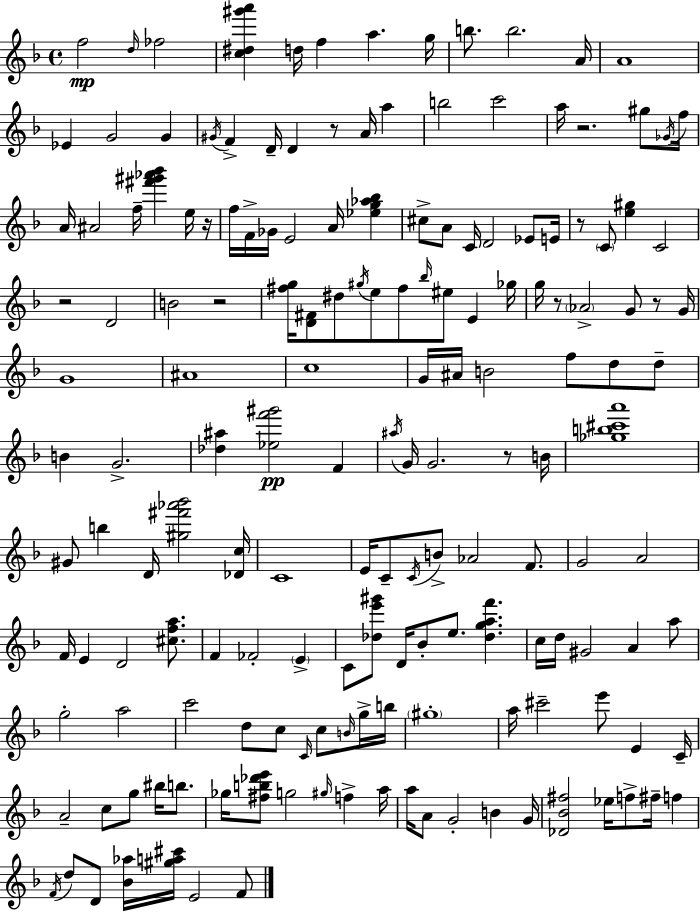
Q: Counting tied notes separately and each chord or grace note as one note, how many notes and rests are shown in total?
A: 167